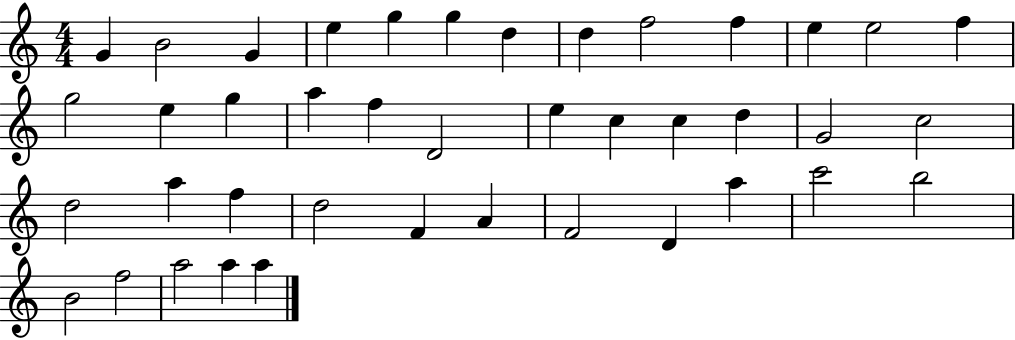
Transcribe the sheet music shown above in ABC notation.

X:1
T:
M:4/4
L:1/8
K:C
G2 B4 G2 | e2 g2 g2 d2 | d2 f4 f2 | e2 e4 f2 |
g4 e2 g2 | a2 f2 D4 | e2 c2 c2 d2 | G4 c4 |
d4 a2 f2 | d4 F2 A2 | F4 D2 a2 | c'4 b4 |
B4 f4 | a4 a2 a2 |]